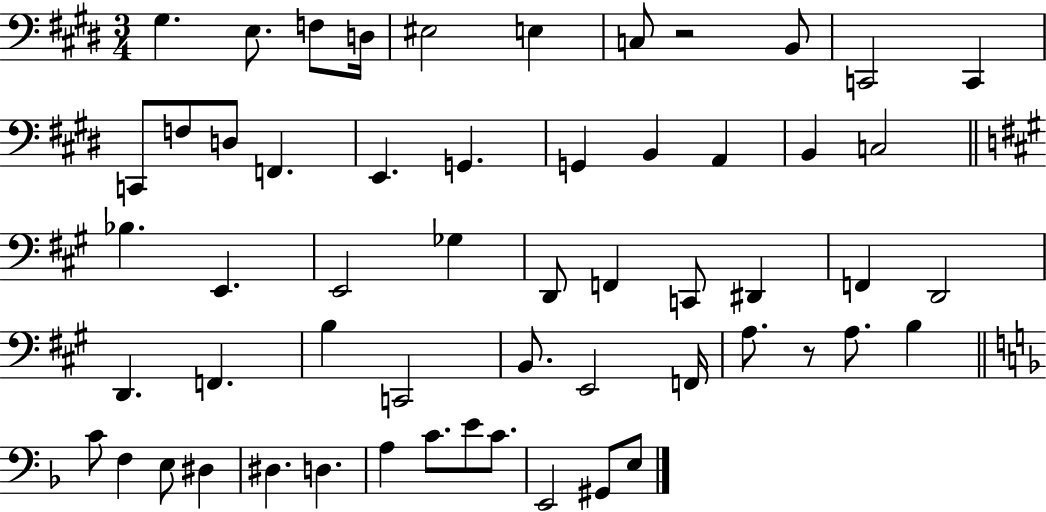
{
  \clef bass
  \numericTimeSignature
  \time 3/4
  \key e \major
  gis4. e8. f8 d16 | eis2 e4 | c8 r2 b,8 | c,2 c,4 | \break c,8 f8 d8 f,4. | e,4. g,4. | g,4 b,4 a,4 | b,4 c2 | \break \bar "||" \break \key a \major bes4. e,4. | e,2 ges4 | d,8 f,4 c,8 dis,4 | f,4 d,2 | \break d,4. f,4. | b4 c,2 | b,8. e,2 f,16 | a8. r8 a8. b4 | \break \bar "||" \break \key f \major c'8 f4 e8 dis4 | dis4. d4. | a4 c'8. e'8 c'8. | e,2 gis,8 e8 | \break \bar "|."
}